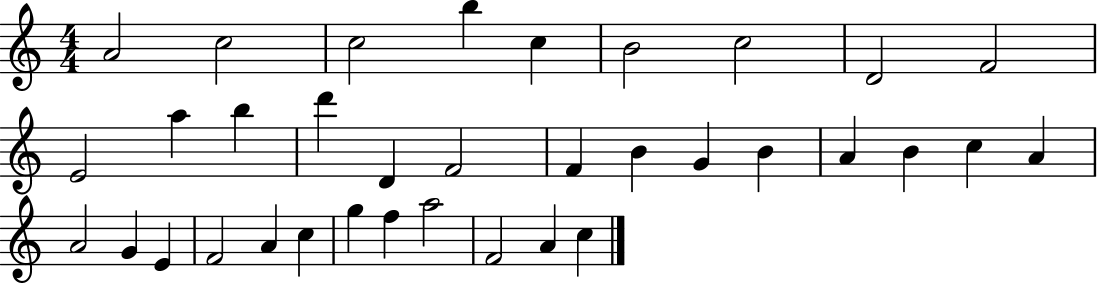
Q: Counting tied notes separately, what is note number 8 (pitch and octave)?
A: D4